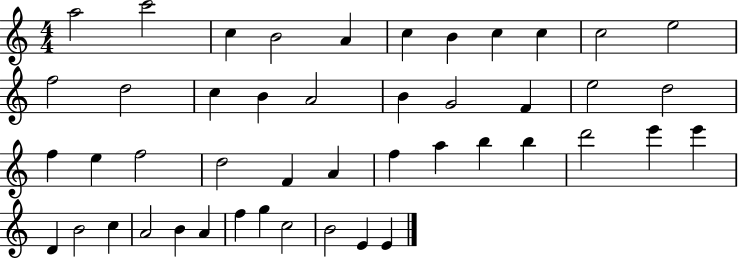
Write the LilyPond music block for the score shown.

{
  \clef treble
  \numericTimeSignature
  \time 4/4
  \key c \major
  a''2 c'''2 | c''4 b'2 a'4 | c''4 b'4 c''4 c''4 | c''2 e''2 | \break f''2 d''2 | c''4 b'4 a'2 | b'4 g'2 f'4 | e''2 d''2 | \break f''4 e''4 f''2 | d''2 f'4 a'4 | f''4 a''4 b''4 b''4 | d'''2 e'''4 e'''4 | \break d'4 b'2 c''4 | a'2 b'4 a'4 | f''4 g''4 c''2 | b'2 e'4 e'4 | \break \bar "|."
}